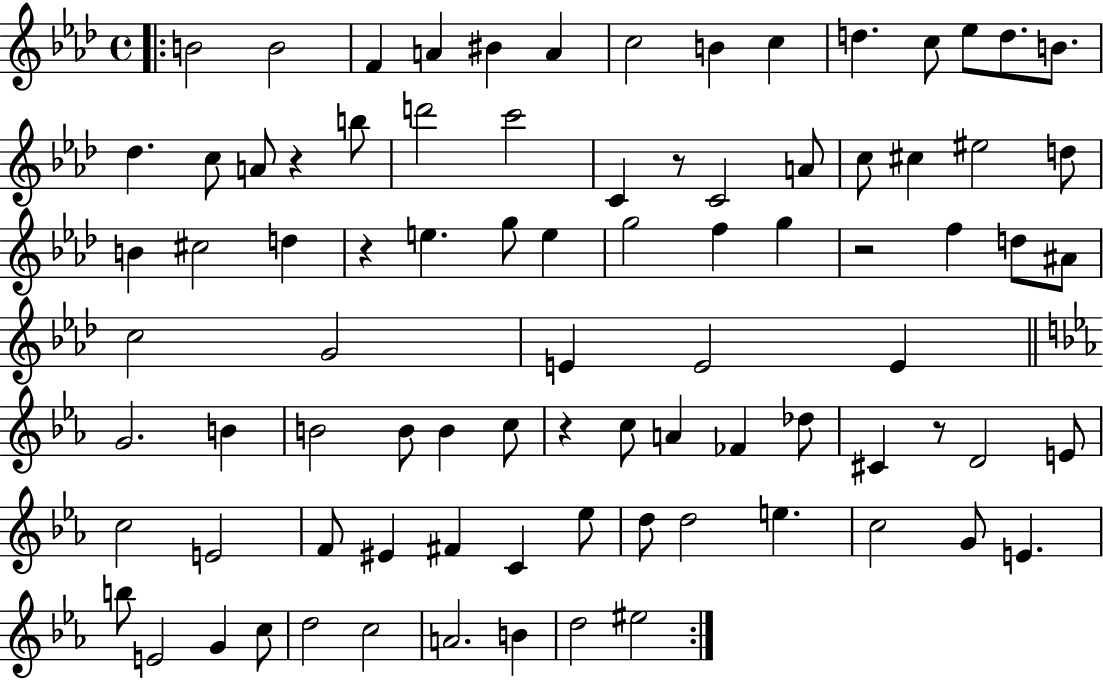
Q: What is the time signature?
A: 4/4